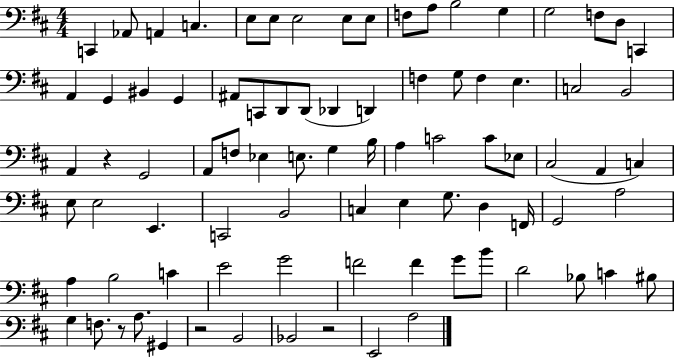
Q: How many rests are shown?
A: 4